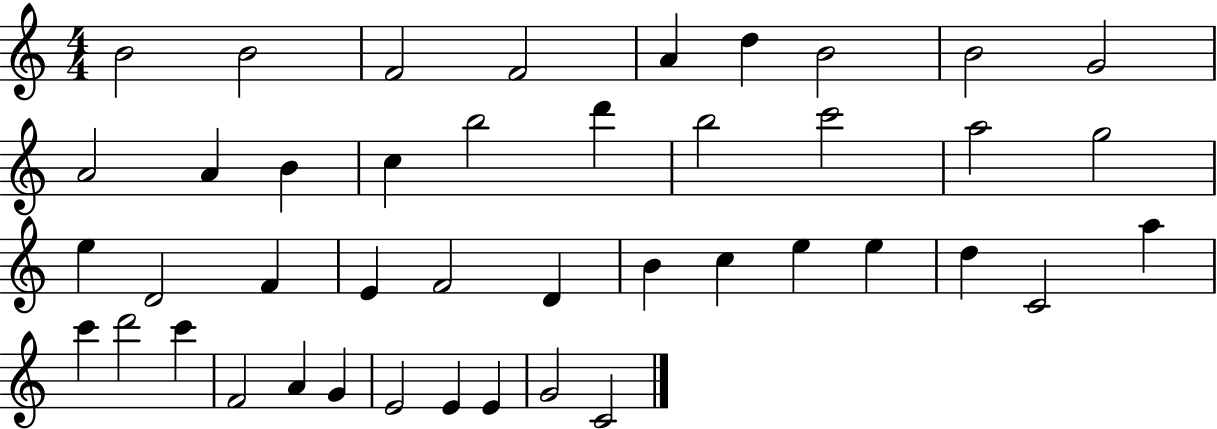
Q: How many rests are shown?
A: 0